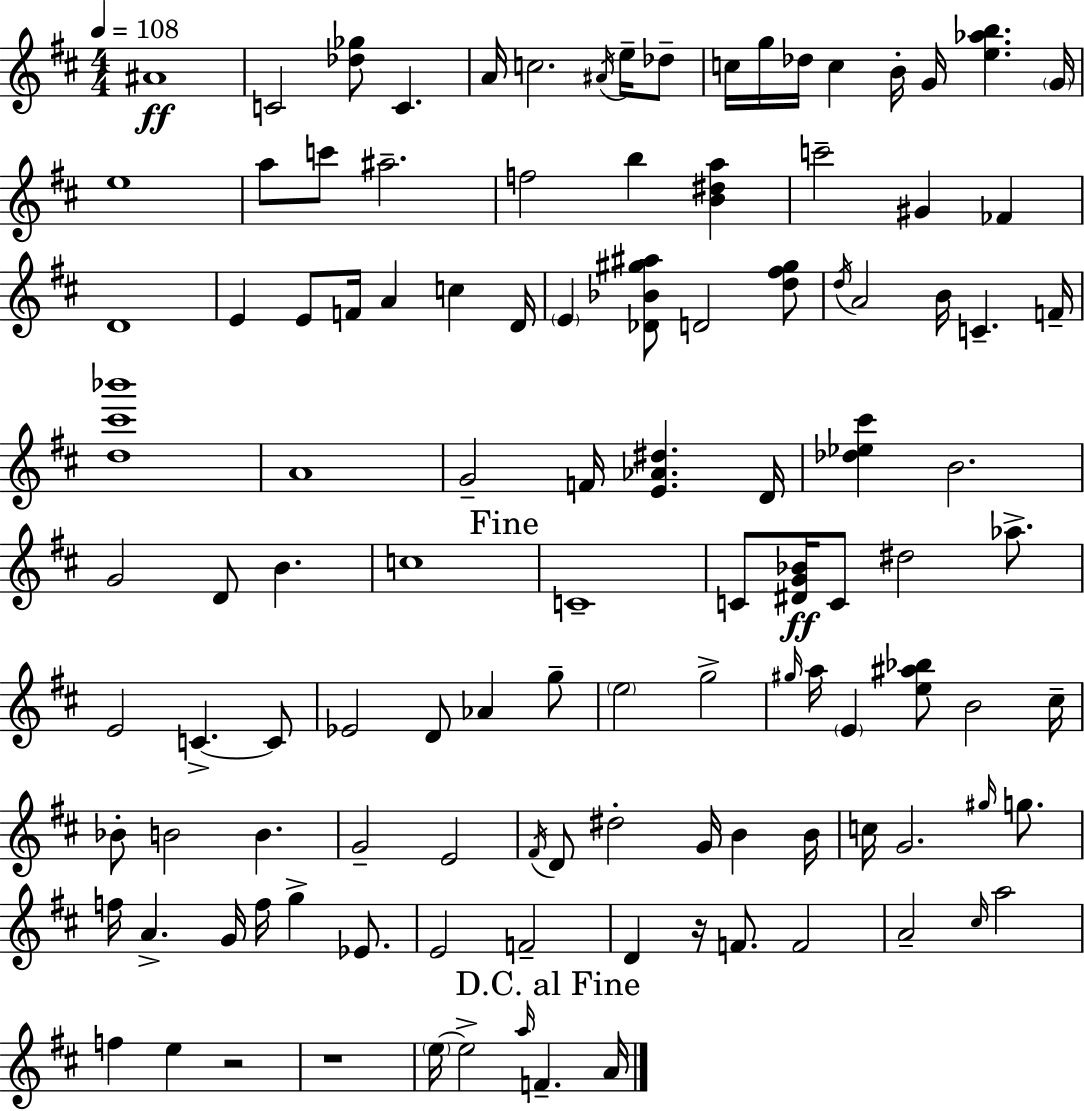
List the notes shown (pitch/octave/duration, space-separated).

A#4/w C4/h [Db5,Gb5]/e C4/q. A4/s C5/h. {A#4/s} E5/s Db5/e C5/s G5/s Db5/s C5/q B4/s G4/s [E5,Ab5,B5]/q. G4/s E5/w A5/e C6/e A#5/h. F5/h B5/q [B4,D#5,A5]/q C6/h G#4/q Fb4/q D4/w E4/q E4/e F4/s A4/q C5/q D4/s E4/q [Db4,Bb4,G#5,A#5]/e D4/h [D5,F#5,G#5]/e {D5/s} A4/h B4/s C4/q. F4/s [D5,C#6,Bb6]/w A4/w G4/h F4/s [E4,Ab4,D#5]/q. D4/s [Db5,Eb5,C#6]/q B4/h. G4/h D4/e B4/q. C5/w C4/w C4/e [D#4,G4,Bb4]/s C4/e D#5/h Ab5/e. E4/h C4/q. C4/e Eb4/h D4/e Ab4/q G5/e E5/h G5/h {G#5/s} A5/s E4/q [E5,A#5,Bb5]/e B4/h C#5/s Bb4/e B4/h B4/q. G4/h E4/h {F#4/s} D4/e D#5/h G4/s B4/q B4/s C5/s G4/h. {G#5/s} G5/e. F5/s A4/q. G4/s F5/s G5/q Eb4/e. E4/h F4/h D4/q R/s F4/e. F4/h A4/h {C#5/s} A5/h F5/q E5/q R/h R/w E5/s E5/h {A5/s} F4/q. A4/s